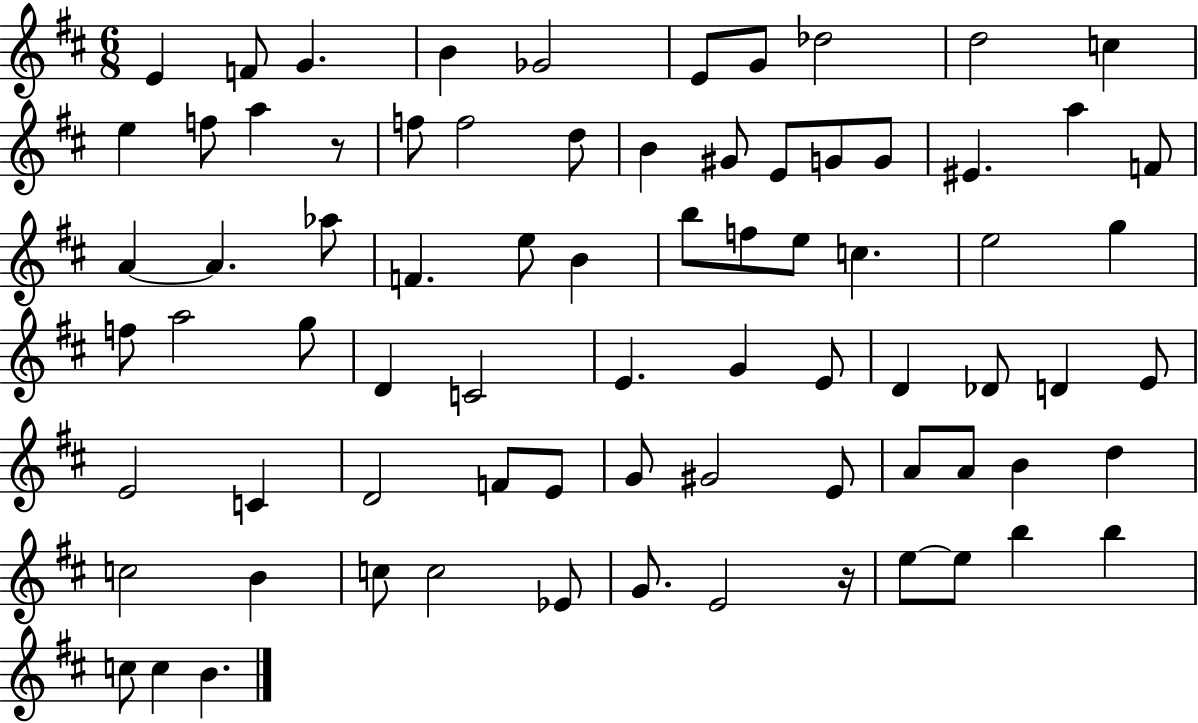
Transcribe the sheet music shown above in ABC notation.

X:1
T:
M:6/8
L:1/8
K:D
E2 =F G3 | B2 _G4 | E G _d4 | d4 =c2 |
e2 =f a2 z | =f =f4 d | B2 ^G E =G =G | ^E3 a2 =F |
A2- A3 _a | =F3 e B2 | b =f e =c3 | e4 g2 |
=f a4 g | D2 =C4 | E3 G2 E | D2 _D =D2 E |
E4 =C2 | D4 =F E | G ^G4 E | A A B2 d2 |
=c4 B2 | =c =c4 _E | G3/2 E4 z/2 | e- e b2 b2 |
=c =c2 B3 |]